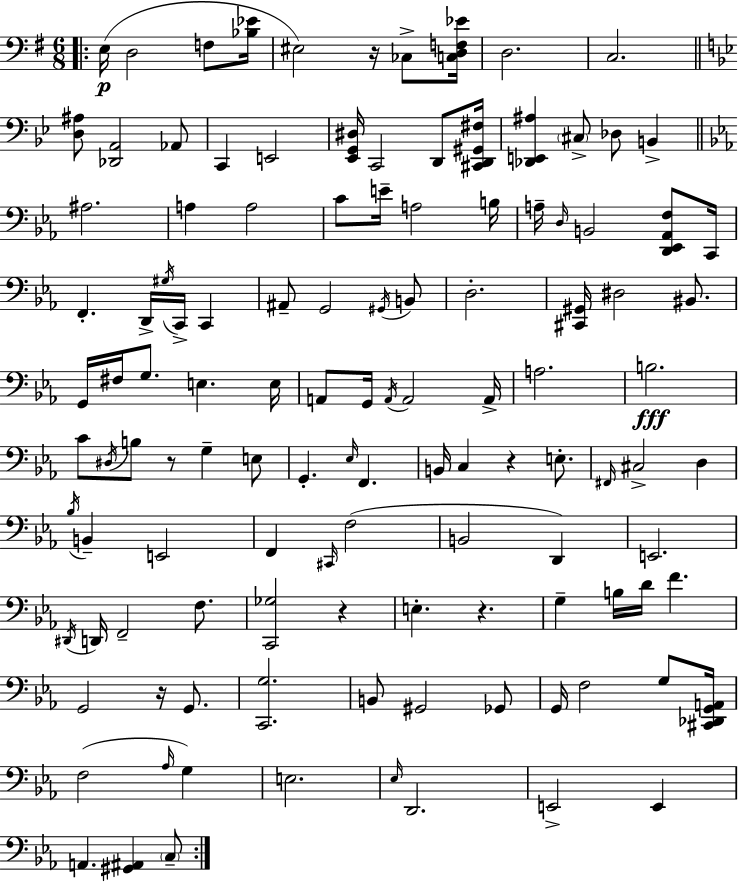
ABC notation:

X:1
T:
M:6/8
L:1/8
K:G clef=bass
|: (!p!E,/2 D,4 =F, [_B,_E]/2 | ^E,4) z/2 !accent!_C, [=C,D,=F,_E]/2 | D,6 | C,6 ||
K:Bb clef=bass
[D,^A,] [_D,,=A,,]4 _A,, | C,,2 =E,,4 | [E,,G,,^D,]/2 C,,4 =D,, [^C,,=D,,^G,,^F,]/2 | [_D,,=E,,^A,]2 !accent!^C, _D, !accent!=B,,2 ||
K:Cm clef=bass
^A,6 | =A,2 =A,4 | C !tenuto!=E/2 =A,4 =B,/2 | !tenuto!=A,/2 {D,/2} =B,,4 [D,,E,,_A,,F,] C,,/2 |
.F,,3 !accent!D,,/2 {/^G,/2} !accent!C,,/2 C,,2 | !tenuto!^A,, G,,4 {/^G,,/2} =B,, | .D,6 | [^C,,^G,,]/2 ^D,4 ^B,,3/2 |
G,,/2 ^F,/2 G,3/2 =E,3 =E,/2 | =A,, G,,/2 {/=A,,/2} =A,,4 !accent!=A,,/2 | =A,6 | !fff!=B,6 |
C {/^D,/2} =B, z !tenuto!G,2 =E, | .G,,3 {E,/2} F,,3 | =B,,/2 C,2 z2 .=E,3/2 | {^F,,/2} !accent!^C,4 D,2 |
{/B,/2} !tenuto!=B,,2 =E,,4 | F,,2 {^C,,/2} (F,4 | =B,,4 D,,2) | =E,,6 |
{/^D,,/2} =D,,/2 !tenuto!F,,4 F,3/2 | [C,,_G,]4 z2 | .=E,3 z3 | !tenuto!G,2 =B,/2 D/2 F3 |
G,,4 z/2 G,,3/2 | [C,,G,]6 | =B,, ^G,,4 _G,, | G,,/2 F,4 G, [^C,,_D,,G,,=A,,]/2 |
(F,4 {A,/2} G,2) | =E,6 | {E,/2} D,,6 | !accent!=E,,4 =E,,2 |
=A,,3 [^G,,^A,,]2 !tenuto!C, :|